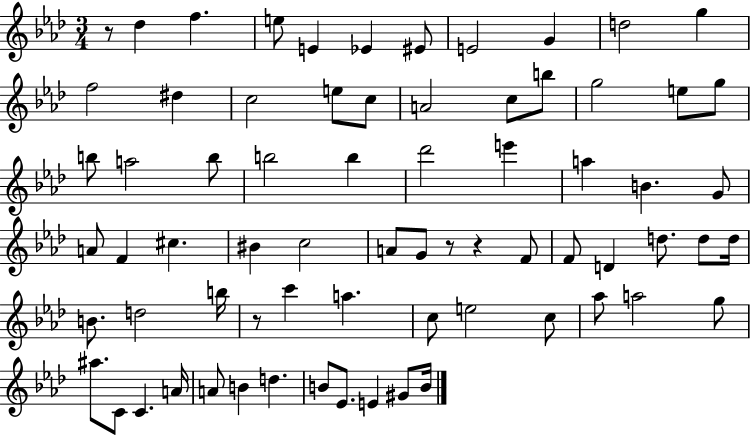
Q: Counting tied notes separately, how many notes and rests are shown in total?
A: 71